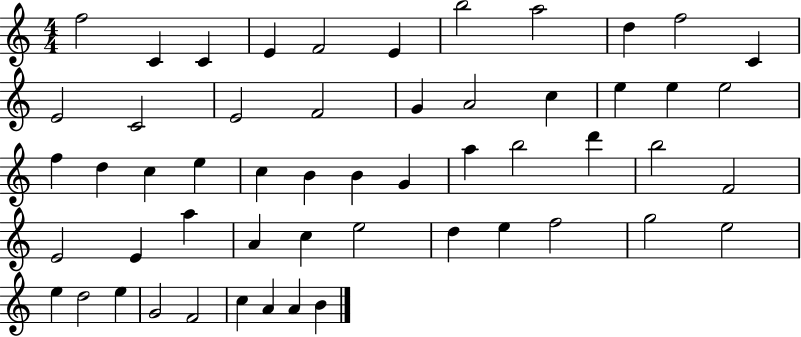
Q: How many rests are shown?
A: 0